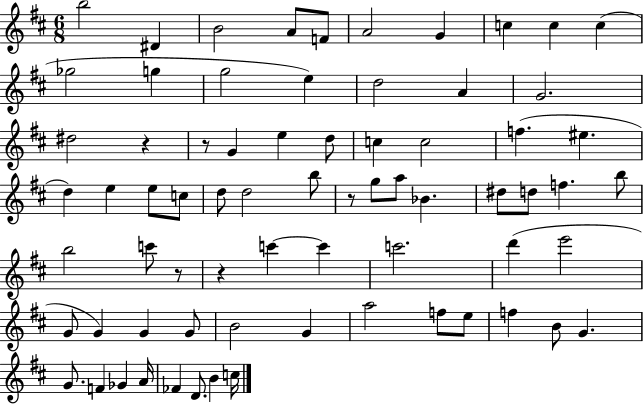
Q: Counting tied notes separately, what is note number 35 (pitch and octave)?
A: Bb4